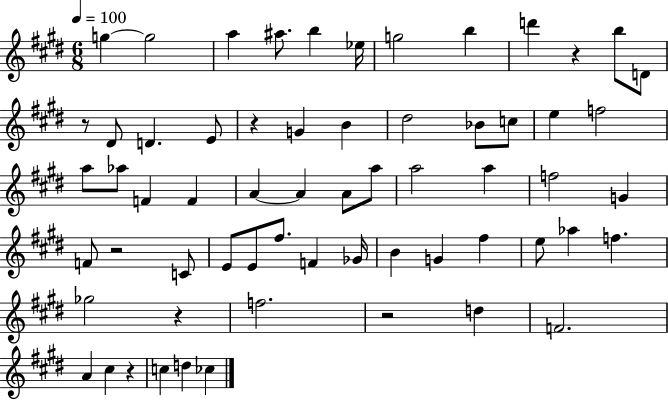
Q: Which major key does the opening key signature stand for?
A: E major